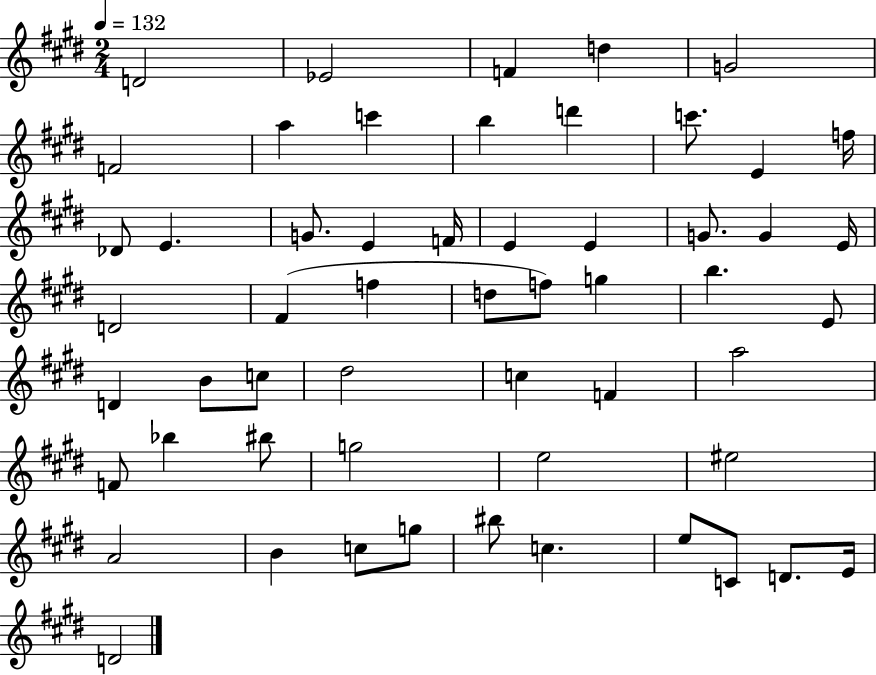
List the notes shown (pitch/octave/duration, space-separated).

D4/h Eb4/h F4/q D5/q G4/h F4/h A5/q C6/q B5/q D6/q C6/e. E4/q F5/s Db4/e E4/q. G4/e. E4/q F4/s E4/q E4/q G4/e. G4/q E4/s D4/h F#4/q F5/q D5/e F5/e G5/q B5/q. E4/e D4/q B4/e C5/e D#5/h C5/q F4/q A5/h F4/e Bb5/q B#5/e G5/h E5/h E#5/h A4/h B4/q C5/e G5/e B#5/e C5/q. E5/e C4/e D4/e. E4/s D4/h